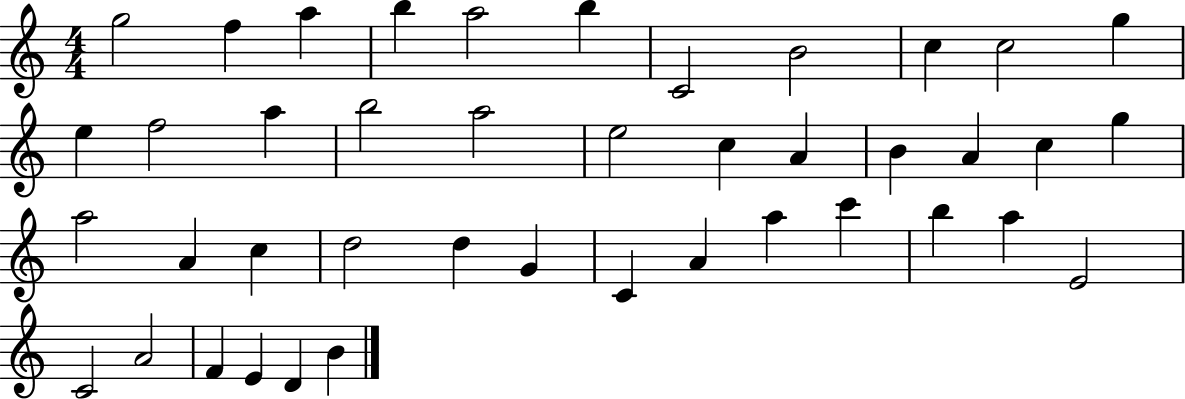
{
  \clef treble
  \numericTimeSignature
  \time 4/4
  \key c \major
  g''2 f''4 a''4 | b''4 a''2 b''4 | c'2 b'2 | c''4 c''2 g''4 | \break e''4 f''2 a''4 | b''2 a''2 | e''2 c''4 a'4 | b'4 a'4 c''4 g''4 | \break a''2 a'4 c''4 | d''2 d''4 g'4 | c'4 a'4 a''4 c'''4 | b''4 a''4 e'2 | \break c'2 a'2 | f'4 e'4 d'4 b'4 | \bar "|."
}